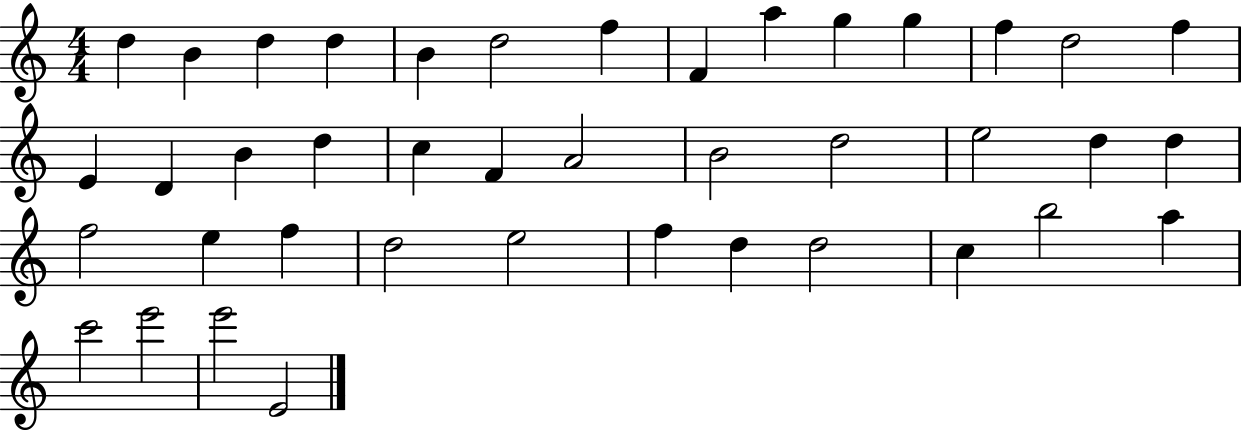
D5/q B4/q D5/q D5/q B4/q D5/h F5/q F4/q A5/q G5/q G5/q F5/q D5/h F5/q E4/q D4/q B4/q D5/q C5/q F4/q A4/h B4/h D5/h E5/h D5/q D5/q F5/h E5/q F5/q D5/h E5/h F5/q D5/q D5/h C5/q B5/h A5/q C6/h E6/h E6/h E4/h